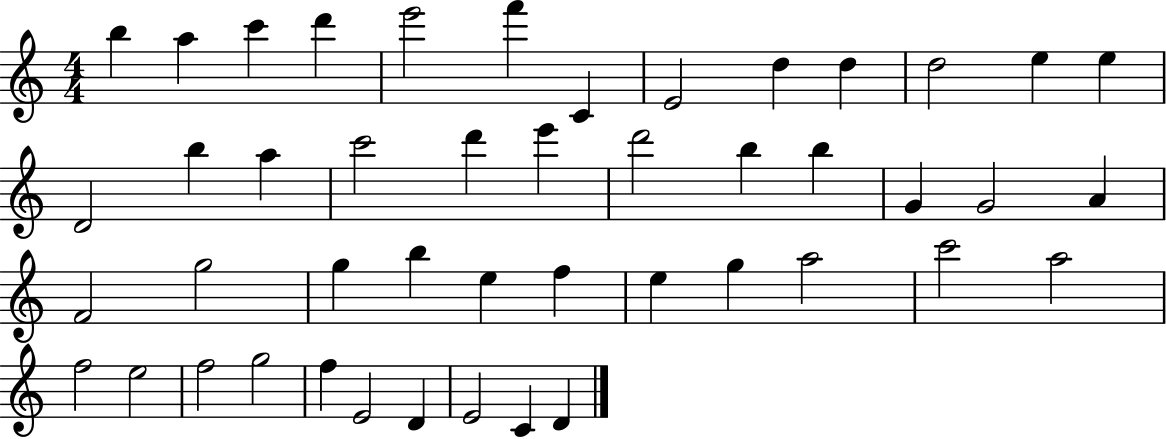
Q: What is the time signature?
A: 4/4